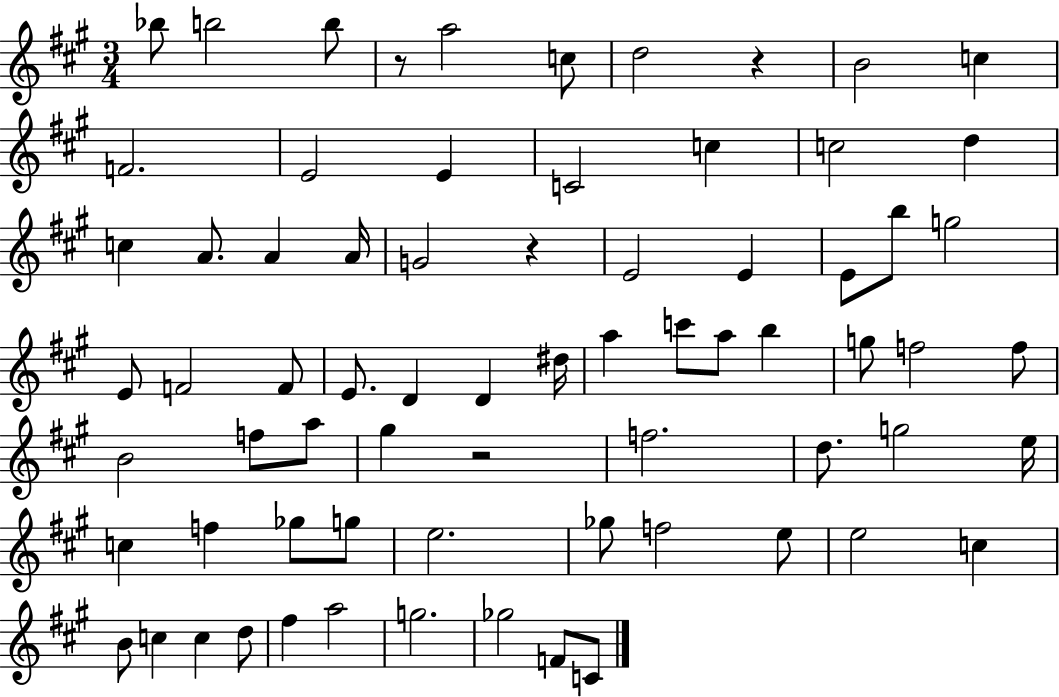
X:1
T:
M:3/4
L:1/8
K:A
_b =b4 =b | z a4 =c | d4 z2 | B4 =c2 |
=F6 | E4 E2 | =C4 =c2 | =c4 d2 |
=c2 A3/2 A2 A/2 | =G4 z2 | E4 E2 | E b =g4 |
E =F4 =F | E3/2 D2 D2 ^d/2 | a2 =c' a b2 | =g =f4 =f |
B4 =f a | g2 z4 | =f6 | d3/2 =g4 e/2 |
=c2 =f2 _g =g | e6 | _g =f4 e | e4 =c2 |
B =c2 =c2 d | f2 a4 | =g6 | _g4 =F =C |]